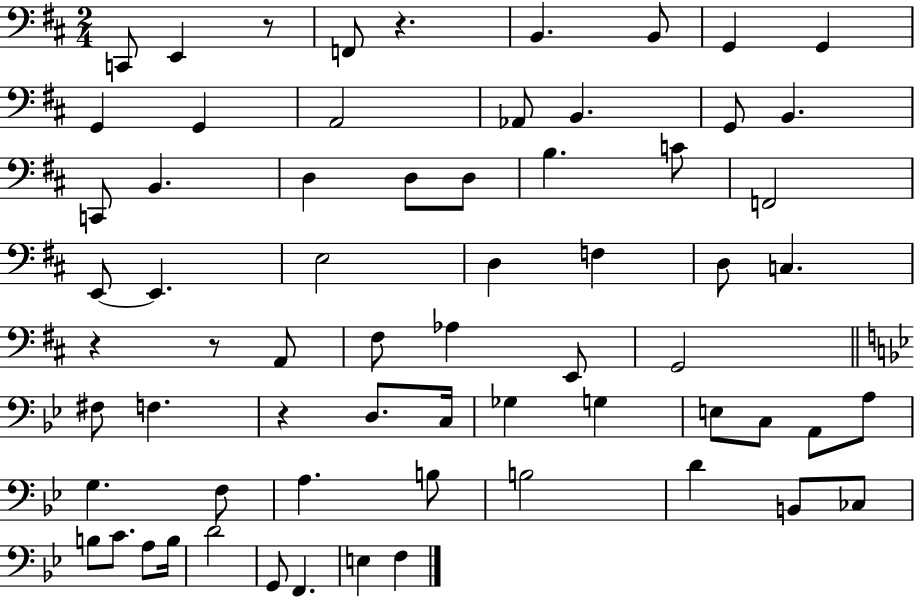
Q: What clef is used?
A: bass